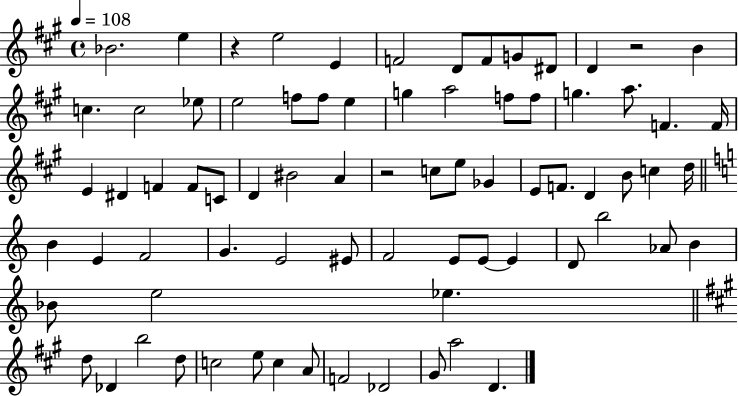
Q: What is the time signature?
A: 4/4